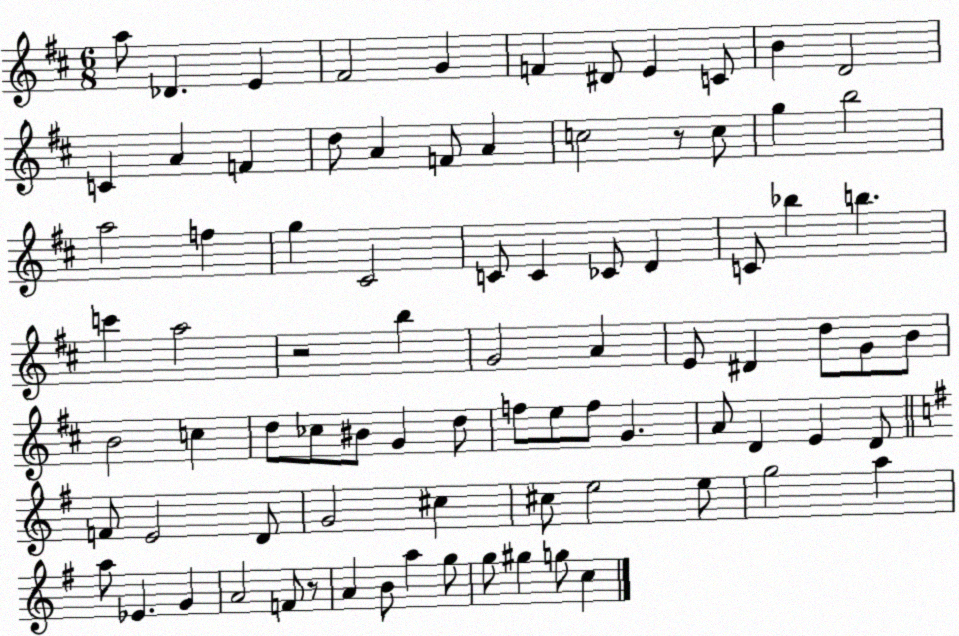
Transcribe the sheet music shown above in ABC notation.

X:1
T:
M:6/8
L:1/8
K:D
a _D3 E2 | F4 G2 | =F2 ^D E2 =C | B2 D4 |
=C2 A2 =F2 | d A2 =F A2 | =c4 z =c | g2 b4 |
a4 =f2 | g2 C4 | =C =C2 _C D2 | =C _b2 =b3 |
=c'2 a4 | z4 b2 | G4 A2 | E ^D2 =d G B |
B4 =c2 | d _c ^B G2 d | =f e =f G3 | A D2 E2 D ||
K:G
=F E4 D | G4 ^c2 | ^c e4 e | g4 a2 |
a _E3 G2 | A4 =F z | A2 B a2 g | g ^g2 =g c2 |]